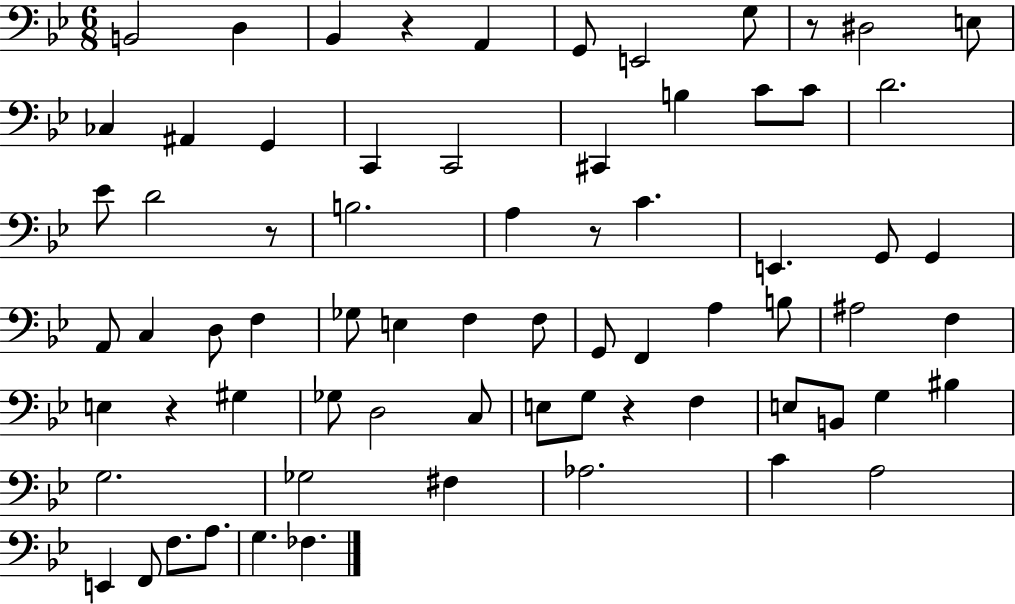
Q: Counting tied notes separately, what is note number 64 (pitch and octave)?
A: G3